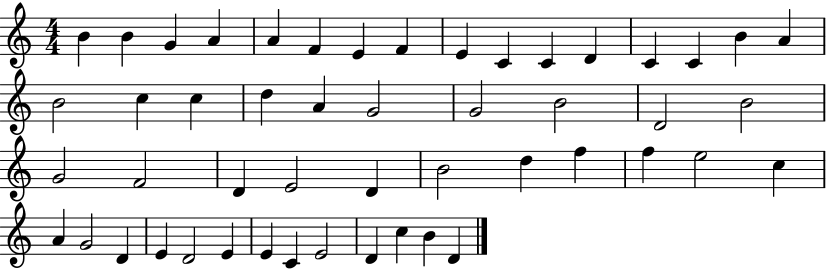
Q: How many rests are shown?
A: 0